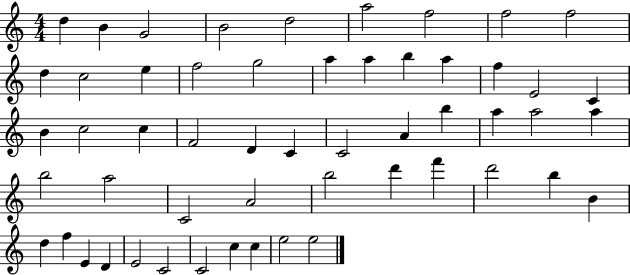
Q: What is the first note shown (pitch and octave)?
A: D5